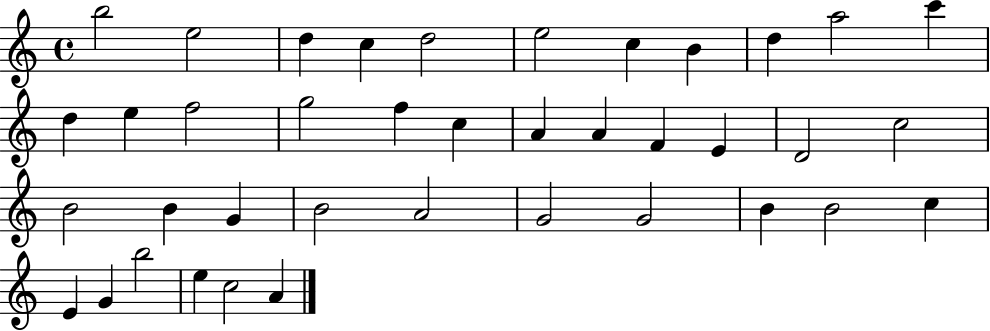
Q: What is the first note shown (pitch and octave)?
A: B5